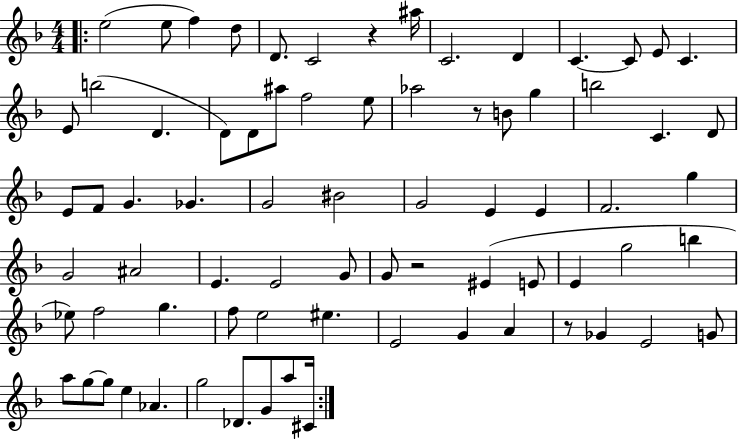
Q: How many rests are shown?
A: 4